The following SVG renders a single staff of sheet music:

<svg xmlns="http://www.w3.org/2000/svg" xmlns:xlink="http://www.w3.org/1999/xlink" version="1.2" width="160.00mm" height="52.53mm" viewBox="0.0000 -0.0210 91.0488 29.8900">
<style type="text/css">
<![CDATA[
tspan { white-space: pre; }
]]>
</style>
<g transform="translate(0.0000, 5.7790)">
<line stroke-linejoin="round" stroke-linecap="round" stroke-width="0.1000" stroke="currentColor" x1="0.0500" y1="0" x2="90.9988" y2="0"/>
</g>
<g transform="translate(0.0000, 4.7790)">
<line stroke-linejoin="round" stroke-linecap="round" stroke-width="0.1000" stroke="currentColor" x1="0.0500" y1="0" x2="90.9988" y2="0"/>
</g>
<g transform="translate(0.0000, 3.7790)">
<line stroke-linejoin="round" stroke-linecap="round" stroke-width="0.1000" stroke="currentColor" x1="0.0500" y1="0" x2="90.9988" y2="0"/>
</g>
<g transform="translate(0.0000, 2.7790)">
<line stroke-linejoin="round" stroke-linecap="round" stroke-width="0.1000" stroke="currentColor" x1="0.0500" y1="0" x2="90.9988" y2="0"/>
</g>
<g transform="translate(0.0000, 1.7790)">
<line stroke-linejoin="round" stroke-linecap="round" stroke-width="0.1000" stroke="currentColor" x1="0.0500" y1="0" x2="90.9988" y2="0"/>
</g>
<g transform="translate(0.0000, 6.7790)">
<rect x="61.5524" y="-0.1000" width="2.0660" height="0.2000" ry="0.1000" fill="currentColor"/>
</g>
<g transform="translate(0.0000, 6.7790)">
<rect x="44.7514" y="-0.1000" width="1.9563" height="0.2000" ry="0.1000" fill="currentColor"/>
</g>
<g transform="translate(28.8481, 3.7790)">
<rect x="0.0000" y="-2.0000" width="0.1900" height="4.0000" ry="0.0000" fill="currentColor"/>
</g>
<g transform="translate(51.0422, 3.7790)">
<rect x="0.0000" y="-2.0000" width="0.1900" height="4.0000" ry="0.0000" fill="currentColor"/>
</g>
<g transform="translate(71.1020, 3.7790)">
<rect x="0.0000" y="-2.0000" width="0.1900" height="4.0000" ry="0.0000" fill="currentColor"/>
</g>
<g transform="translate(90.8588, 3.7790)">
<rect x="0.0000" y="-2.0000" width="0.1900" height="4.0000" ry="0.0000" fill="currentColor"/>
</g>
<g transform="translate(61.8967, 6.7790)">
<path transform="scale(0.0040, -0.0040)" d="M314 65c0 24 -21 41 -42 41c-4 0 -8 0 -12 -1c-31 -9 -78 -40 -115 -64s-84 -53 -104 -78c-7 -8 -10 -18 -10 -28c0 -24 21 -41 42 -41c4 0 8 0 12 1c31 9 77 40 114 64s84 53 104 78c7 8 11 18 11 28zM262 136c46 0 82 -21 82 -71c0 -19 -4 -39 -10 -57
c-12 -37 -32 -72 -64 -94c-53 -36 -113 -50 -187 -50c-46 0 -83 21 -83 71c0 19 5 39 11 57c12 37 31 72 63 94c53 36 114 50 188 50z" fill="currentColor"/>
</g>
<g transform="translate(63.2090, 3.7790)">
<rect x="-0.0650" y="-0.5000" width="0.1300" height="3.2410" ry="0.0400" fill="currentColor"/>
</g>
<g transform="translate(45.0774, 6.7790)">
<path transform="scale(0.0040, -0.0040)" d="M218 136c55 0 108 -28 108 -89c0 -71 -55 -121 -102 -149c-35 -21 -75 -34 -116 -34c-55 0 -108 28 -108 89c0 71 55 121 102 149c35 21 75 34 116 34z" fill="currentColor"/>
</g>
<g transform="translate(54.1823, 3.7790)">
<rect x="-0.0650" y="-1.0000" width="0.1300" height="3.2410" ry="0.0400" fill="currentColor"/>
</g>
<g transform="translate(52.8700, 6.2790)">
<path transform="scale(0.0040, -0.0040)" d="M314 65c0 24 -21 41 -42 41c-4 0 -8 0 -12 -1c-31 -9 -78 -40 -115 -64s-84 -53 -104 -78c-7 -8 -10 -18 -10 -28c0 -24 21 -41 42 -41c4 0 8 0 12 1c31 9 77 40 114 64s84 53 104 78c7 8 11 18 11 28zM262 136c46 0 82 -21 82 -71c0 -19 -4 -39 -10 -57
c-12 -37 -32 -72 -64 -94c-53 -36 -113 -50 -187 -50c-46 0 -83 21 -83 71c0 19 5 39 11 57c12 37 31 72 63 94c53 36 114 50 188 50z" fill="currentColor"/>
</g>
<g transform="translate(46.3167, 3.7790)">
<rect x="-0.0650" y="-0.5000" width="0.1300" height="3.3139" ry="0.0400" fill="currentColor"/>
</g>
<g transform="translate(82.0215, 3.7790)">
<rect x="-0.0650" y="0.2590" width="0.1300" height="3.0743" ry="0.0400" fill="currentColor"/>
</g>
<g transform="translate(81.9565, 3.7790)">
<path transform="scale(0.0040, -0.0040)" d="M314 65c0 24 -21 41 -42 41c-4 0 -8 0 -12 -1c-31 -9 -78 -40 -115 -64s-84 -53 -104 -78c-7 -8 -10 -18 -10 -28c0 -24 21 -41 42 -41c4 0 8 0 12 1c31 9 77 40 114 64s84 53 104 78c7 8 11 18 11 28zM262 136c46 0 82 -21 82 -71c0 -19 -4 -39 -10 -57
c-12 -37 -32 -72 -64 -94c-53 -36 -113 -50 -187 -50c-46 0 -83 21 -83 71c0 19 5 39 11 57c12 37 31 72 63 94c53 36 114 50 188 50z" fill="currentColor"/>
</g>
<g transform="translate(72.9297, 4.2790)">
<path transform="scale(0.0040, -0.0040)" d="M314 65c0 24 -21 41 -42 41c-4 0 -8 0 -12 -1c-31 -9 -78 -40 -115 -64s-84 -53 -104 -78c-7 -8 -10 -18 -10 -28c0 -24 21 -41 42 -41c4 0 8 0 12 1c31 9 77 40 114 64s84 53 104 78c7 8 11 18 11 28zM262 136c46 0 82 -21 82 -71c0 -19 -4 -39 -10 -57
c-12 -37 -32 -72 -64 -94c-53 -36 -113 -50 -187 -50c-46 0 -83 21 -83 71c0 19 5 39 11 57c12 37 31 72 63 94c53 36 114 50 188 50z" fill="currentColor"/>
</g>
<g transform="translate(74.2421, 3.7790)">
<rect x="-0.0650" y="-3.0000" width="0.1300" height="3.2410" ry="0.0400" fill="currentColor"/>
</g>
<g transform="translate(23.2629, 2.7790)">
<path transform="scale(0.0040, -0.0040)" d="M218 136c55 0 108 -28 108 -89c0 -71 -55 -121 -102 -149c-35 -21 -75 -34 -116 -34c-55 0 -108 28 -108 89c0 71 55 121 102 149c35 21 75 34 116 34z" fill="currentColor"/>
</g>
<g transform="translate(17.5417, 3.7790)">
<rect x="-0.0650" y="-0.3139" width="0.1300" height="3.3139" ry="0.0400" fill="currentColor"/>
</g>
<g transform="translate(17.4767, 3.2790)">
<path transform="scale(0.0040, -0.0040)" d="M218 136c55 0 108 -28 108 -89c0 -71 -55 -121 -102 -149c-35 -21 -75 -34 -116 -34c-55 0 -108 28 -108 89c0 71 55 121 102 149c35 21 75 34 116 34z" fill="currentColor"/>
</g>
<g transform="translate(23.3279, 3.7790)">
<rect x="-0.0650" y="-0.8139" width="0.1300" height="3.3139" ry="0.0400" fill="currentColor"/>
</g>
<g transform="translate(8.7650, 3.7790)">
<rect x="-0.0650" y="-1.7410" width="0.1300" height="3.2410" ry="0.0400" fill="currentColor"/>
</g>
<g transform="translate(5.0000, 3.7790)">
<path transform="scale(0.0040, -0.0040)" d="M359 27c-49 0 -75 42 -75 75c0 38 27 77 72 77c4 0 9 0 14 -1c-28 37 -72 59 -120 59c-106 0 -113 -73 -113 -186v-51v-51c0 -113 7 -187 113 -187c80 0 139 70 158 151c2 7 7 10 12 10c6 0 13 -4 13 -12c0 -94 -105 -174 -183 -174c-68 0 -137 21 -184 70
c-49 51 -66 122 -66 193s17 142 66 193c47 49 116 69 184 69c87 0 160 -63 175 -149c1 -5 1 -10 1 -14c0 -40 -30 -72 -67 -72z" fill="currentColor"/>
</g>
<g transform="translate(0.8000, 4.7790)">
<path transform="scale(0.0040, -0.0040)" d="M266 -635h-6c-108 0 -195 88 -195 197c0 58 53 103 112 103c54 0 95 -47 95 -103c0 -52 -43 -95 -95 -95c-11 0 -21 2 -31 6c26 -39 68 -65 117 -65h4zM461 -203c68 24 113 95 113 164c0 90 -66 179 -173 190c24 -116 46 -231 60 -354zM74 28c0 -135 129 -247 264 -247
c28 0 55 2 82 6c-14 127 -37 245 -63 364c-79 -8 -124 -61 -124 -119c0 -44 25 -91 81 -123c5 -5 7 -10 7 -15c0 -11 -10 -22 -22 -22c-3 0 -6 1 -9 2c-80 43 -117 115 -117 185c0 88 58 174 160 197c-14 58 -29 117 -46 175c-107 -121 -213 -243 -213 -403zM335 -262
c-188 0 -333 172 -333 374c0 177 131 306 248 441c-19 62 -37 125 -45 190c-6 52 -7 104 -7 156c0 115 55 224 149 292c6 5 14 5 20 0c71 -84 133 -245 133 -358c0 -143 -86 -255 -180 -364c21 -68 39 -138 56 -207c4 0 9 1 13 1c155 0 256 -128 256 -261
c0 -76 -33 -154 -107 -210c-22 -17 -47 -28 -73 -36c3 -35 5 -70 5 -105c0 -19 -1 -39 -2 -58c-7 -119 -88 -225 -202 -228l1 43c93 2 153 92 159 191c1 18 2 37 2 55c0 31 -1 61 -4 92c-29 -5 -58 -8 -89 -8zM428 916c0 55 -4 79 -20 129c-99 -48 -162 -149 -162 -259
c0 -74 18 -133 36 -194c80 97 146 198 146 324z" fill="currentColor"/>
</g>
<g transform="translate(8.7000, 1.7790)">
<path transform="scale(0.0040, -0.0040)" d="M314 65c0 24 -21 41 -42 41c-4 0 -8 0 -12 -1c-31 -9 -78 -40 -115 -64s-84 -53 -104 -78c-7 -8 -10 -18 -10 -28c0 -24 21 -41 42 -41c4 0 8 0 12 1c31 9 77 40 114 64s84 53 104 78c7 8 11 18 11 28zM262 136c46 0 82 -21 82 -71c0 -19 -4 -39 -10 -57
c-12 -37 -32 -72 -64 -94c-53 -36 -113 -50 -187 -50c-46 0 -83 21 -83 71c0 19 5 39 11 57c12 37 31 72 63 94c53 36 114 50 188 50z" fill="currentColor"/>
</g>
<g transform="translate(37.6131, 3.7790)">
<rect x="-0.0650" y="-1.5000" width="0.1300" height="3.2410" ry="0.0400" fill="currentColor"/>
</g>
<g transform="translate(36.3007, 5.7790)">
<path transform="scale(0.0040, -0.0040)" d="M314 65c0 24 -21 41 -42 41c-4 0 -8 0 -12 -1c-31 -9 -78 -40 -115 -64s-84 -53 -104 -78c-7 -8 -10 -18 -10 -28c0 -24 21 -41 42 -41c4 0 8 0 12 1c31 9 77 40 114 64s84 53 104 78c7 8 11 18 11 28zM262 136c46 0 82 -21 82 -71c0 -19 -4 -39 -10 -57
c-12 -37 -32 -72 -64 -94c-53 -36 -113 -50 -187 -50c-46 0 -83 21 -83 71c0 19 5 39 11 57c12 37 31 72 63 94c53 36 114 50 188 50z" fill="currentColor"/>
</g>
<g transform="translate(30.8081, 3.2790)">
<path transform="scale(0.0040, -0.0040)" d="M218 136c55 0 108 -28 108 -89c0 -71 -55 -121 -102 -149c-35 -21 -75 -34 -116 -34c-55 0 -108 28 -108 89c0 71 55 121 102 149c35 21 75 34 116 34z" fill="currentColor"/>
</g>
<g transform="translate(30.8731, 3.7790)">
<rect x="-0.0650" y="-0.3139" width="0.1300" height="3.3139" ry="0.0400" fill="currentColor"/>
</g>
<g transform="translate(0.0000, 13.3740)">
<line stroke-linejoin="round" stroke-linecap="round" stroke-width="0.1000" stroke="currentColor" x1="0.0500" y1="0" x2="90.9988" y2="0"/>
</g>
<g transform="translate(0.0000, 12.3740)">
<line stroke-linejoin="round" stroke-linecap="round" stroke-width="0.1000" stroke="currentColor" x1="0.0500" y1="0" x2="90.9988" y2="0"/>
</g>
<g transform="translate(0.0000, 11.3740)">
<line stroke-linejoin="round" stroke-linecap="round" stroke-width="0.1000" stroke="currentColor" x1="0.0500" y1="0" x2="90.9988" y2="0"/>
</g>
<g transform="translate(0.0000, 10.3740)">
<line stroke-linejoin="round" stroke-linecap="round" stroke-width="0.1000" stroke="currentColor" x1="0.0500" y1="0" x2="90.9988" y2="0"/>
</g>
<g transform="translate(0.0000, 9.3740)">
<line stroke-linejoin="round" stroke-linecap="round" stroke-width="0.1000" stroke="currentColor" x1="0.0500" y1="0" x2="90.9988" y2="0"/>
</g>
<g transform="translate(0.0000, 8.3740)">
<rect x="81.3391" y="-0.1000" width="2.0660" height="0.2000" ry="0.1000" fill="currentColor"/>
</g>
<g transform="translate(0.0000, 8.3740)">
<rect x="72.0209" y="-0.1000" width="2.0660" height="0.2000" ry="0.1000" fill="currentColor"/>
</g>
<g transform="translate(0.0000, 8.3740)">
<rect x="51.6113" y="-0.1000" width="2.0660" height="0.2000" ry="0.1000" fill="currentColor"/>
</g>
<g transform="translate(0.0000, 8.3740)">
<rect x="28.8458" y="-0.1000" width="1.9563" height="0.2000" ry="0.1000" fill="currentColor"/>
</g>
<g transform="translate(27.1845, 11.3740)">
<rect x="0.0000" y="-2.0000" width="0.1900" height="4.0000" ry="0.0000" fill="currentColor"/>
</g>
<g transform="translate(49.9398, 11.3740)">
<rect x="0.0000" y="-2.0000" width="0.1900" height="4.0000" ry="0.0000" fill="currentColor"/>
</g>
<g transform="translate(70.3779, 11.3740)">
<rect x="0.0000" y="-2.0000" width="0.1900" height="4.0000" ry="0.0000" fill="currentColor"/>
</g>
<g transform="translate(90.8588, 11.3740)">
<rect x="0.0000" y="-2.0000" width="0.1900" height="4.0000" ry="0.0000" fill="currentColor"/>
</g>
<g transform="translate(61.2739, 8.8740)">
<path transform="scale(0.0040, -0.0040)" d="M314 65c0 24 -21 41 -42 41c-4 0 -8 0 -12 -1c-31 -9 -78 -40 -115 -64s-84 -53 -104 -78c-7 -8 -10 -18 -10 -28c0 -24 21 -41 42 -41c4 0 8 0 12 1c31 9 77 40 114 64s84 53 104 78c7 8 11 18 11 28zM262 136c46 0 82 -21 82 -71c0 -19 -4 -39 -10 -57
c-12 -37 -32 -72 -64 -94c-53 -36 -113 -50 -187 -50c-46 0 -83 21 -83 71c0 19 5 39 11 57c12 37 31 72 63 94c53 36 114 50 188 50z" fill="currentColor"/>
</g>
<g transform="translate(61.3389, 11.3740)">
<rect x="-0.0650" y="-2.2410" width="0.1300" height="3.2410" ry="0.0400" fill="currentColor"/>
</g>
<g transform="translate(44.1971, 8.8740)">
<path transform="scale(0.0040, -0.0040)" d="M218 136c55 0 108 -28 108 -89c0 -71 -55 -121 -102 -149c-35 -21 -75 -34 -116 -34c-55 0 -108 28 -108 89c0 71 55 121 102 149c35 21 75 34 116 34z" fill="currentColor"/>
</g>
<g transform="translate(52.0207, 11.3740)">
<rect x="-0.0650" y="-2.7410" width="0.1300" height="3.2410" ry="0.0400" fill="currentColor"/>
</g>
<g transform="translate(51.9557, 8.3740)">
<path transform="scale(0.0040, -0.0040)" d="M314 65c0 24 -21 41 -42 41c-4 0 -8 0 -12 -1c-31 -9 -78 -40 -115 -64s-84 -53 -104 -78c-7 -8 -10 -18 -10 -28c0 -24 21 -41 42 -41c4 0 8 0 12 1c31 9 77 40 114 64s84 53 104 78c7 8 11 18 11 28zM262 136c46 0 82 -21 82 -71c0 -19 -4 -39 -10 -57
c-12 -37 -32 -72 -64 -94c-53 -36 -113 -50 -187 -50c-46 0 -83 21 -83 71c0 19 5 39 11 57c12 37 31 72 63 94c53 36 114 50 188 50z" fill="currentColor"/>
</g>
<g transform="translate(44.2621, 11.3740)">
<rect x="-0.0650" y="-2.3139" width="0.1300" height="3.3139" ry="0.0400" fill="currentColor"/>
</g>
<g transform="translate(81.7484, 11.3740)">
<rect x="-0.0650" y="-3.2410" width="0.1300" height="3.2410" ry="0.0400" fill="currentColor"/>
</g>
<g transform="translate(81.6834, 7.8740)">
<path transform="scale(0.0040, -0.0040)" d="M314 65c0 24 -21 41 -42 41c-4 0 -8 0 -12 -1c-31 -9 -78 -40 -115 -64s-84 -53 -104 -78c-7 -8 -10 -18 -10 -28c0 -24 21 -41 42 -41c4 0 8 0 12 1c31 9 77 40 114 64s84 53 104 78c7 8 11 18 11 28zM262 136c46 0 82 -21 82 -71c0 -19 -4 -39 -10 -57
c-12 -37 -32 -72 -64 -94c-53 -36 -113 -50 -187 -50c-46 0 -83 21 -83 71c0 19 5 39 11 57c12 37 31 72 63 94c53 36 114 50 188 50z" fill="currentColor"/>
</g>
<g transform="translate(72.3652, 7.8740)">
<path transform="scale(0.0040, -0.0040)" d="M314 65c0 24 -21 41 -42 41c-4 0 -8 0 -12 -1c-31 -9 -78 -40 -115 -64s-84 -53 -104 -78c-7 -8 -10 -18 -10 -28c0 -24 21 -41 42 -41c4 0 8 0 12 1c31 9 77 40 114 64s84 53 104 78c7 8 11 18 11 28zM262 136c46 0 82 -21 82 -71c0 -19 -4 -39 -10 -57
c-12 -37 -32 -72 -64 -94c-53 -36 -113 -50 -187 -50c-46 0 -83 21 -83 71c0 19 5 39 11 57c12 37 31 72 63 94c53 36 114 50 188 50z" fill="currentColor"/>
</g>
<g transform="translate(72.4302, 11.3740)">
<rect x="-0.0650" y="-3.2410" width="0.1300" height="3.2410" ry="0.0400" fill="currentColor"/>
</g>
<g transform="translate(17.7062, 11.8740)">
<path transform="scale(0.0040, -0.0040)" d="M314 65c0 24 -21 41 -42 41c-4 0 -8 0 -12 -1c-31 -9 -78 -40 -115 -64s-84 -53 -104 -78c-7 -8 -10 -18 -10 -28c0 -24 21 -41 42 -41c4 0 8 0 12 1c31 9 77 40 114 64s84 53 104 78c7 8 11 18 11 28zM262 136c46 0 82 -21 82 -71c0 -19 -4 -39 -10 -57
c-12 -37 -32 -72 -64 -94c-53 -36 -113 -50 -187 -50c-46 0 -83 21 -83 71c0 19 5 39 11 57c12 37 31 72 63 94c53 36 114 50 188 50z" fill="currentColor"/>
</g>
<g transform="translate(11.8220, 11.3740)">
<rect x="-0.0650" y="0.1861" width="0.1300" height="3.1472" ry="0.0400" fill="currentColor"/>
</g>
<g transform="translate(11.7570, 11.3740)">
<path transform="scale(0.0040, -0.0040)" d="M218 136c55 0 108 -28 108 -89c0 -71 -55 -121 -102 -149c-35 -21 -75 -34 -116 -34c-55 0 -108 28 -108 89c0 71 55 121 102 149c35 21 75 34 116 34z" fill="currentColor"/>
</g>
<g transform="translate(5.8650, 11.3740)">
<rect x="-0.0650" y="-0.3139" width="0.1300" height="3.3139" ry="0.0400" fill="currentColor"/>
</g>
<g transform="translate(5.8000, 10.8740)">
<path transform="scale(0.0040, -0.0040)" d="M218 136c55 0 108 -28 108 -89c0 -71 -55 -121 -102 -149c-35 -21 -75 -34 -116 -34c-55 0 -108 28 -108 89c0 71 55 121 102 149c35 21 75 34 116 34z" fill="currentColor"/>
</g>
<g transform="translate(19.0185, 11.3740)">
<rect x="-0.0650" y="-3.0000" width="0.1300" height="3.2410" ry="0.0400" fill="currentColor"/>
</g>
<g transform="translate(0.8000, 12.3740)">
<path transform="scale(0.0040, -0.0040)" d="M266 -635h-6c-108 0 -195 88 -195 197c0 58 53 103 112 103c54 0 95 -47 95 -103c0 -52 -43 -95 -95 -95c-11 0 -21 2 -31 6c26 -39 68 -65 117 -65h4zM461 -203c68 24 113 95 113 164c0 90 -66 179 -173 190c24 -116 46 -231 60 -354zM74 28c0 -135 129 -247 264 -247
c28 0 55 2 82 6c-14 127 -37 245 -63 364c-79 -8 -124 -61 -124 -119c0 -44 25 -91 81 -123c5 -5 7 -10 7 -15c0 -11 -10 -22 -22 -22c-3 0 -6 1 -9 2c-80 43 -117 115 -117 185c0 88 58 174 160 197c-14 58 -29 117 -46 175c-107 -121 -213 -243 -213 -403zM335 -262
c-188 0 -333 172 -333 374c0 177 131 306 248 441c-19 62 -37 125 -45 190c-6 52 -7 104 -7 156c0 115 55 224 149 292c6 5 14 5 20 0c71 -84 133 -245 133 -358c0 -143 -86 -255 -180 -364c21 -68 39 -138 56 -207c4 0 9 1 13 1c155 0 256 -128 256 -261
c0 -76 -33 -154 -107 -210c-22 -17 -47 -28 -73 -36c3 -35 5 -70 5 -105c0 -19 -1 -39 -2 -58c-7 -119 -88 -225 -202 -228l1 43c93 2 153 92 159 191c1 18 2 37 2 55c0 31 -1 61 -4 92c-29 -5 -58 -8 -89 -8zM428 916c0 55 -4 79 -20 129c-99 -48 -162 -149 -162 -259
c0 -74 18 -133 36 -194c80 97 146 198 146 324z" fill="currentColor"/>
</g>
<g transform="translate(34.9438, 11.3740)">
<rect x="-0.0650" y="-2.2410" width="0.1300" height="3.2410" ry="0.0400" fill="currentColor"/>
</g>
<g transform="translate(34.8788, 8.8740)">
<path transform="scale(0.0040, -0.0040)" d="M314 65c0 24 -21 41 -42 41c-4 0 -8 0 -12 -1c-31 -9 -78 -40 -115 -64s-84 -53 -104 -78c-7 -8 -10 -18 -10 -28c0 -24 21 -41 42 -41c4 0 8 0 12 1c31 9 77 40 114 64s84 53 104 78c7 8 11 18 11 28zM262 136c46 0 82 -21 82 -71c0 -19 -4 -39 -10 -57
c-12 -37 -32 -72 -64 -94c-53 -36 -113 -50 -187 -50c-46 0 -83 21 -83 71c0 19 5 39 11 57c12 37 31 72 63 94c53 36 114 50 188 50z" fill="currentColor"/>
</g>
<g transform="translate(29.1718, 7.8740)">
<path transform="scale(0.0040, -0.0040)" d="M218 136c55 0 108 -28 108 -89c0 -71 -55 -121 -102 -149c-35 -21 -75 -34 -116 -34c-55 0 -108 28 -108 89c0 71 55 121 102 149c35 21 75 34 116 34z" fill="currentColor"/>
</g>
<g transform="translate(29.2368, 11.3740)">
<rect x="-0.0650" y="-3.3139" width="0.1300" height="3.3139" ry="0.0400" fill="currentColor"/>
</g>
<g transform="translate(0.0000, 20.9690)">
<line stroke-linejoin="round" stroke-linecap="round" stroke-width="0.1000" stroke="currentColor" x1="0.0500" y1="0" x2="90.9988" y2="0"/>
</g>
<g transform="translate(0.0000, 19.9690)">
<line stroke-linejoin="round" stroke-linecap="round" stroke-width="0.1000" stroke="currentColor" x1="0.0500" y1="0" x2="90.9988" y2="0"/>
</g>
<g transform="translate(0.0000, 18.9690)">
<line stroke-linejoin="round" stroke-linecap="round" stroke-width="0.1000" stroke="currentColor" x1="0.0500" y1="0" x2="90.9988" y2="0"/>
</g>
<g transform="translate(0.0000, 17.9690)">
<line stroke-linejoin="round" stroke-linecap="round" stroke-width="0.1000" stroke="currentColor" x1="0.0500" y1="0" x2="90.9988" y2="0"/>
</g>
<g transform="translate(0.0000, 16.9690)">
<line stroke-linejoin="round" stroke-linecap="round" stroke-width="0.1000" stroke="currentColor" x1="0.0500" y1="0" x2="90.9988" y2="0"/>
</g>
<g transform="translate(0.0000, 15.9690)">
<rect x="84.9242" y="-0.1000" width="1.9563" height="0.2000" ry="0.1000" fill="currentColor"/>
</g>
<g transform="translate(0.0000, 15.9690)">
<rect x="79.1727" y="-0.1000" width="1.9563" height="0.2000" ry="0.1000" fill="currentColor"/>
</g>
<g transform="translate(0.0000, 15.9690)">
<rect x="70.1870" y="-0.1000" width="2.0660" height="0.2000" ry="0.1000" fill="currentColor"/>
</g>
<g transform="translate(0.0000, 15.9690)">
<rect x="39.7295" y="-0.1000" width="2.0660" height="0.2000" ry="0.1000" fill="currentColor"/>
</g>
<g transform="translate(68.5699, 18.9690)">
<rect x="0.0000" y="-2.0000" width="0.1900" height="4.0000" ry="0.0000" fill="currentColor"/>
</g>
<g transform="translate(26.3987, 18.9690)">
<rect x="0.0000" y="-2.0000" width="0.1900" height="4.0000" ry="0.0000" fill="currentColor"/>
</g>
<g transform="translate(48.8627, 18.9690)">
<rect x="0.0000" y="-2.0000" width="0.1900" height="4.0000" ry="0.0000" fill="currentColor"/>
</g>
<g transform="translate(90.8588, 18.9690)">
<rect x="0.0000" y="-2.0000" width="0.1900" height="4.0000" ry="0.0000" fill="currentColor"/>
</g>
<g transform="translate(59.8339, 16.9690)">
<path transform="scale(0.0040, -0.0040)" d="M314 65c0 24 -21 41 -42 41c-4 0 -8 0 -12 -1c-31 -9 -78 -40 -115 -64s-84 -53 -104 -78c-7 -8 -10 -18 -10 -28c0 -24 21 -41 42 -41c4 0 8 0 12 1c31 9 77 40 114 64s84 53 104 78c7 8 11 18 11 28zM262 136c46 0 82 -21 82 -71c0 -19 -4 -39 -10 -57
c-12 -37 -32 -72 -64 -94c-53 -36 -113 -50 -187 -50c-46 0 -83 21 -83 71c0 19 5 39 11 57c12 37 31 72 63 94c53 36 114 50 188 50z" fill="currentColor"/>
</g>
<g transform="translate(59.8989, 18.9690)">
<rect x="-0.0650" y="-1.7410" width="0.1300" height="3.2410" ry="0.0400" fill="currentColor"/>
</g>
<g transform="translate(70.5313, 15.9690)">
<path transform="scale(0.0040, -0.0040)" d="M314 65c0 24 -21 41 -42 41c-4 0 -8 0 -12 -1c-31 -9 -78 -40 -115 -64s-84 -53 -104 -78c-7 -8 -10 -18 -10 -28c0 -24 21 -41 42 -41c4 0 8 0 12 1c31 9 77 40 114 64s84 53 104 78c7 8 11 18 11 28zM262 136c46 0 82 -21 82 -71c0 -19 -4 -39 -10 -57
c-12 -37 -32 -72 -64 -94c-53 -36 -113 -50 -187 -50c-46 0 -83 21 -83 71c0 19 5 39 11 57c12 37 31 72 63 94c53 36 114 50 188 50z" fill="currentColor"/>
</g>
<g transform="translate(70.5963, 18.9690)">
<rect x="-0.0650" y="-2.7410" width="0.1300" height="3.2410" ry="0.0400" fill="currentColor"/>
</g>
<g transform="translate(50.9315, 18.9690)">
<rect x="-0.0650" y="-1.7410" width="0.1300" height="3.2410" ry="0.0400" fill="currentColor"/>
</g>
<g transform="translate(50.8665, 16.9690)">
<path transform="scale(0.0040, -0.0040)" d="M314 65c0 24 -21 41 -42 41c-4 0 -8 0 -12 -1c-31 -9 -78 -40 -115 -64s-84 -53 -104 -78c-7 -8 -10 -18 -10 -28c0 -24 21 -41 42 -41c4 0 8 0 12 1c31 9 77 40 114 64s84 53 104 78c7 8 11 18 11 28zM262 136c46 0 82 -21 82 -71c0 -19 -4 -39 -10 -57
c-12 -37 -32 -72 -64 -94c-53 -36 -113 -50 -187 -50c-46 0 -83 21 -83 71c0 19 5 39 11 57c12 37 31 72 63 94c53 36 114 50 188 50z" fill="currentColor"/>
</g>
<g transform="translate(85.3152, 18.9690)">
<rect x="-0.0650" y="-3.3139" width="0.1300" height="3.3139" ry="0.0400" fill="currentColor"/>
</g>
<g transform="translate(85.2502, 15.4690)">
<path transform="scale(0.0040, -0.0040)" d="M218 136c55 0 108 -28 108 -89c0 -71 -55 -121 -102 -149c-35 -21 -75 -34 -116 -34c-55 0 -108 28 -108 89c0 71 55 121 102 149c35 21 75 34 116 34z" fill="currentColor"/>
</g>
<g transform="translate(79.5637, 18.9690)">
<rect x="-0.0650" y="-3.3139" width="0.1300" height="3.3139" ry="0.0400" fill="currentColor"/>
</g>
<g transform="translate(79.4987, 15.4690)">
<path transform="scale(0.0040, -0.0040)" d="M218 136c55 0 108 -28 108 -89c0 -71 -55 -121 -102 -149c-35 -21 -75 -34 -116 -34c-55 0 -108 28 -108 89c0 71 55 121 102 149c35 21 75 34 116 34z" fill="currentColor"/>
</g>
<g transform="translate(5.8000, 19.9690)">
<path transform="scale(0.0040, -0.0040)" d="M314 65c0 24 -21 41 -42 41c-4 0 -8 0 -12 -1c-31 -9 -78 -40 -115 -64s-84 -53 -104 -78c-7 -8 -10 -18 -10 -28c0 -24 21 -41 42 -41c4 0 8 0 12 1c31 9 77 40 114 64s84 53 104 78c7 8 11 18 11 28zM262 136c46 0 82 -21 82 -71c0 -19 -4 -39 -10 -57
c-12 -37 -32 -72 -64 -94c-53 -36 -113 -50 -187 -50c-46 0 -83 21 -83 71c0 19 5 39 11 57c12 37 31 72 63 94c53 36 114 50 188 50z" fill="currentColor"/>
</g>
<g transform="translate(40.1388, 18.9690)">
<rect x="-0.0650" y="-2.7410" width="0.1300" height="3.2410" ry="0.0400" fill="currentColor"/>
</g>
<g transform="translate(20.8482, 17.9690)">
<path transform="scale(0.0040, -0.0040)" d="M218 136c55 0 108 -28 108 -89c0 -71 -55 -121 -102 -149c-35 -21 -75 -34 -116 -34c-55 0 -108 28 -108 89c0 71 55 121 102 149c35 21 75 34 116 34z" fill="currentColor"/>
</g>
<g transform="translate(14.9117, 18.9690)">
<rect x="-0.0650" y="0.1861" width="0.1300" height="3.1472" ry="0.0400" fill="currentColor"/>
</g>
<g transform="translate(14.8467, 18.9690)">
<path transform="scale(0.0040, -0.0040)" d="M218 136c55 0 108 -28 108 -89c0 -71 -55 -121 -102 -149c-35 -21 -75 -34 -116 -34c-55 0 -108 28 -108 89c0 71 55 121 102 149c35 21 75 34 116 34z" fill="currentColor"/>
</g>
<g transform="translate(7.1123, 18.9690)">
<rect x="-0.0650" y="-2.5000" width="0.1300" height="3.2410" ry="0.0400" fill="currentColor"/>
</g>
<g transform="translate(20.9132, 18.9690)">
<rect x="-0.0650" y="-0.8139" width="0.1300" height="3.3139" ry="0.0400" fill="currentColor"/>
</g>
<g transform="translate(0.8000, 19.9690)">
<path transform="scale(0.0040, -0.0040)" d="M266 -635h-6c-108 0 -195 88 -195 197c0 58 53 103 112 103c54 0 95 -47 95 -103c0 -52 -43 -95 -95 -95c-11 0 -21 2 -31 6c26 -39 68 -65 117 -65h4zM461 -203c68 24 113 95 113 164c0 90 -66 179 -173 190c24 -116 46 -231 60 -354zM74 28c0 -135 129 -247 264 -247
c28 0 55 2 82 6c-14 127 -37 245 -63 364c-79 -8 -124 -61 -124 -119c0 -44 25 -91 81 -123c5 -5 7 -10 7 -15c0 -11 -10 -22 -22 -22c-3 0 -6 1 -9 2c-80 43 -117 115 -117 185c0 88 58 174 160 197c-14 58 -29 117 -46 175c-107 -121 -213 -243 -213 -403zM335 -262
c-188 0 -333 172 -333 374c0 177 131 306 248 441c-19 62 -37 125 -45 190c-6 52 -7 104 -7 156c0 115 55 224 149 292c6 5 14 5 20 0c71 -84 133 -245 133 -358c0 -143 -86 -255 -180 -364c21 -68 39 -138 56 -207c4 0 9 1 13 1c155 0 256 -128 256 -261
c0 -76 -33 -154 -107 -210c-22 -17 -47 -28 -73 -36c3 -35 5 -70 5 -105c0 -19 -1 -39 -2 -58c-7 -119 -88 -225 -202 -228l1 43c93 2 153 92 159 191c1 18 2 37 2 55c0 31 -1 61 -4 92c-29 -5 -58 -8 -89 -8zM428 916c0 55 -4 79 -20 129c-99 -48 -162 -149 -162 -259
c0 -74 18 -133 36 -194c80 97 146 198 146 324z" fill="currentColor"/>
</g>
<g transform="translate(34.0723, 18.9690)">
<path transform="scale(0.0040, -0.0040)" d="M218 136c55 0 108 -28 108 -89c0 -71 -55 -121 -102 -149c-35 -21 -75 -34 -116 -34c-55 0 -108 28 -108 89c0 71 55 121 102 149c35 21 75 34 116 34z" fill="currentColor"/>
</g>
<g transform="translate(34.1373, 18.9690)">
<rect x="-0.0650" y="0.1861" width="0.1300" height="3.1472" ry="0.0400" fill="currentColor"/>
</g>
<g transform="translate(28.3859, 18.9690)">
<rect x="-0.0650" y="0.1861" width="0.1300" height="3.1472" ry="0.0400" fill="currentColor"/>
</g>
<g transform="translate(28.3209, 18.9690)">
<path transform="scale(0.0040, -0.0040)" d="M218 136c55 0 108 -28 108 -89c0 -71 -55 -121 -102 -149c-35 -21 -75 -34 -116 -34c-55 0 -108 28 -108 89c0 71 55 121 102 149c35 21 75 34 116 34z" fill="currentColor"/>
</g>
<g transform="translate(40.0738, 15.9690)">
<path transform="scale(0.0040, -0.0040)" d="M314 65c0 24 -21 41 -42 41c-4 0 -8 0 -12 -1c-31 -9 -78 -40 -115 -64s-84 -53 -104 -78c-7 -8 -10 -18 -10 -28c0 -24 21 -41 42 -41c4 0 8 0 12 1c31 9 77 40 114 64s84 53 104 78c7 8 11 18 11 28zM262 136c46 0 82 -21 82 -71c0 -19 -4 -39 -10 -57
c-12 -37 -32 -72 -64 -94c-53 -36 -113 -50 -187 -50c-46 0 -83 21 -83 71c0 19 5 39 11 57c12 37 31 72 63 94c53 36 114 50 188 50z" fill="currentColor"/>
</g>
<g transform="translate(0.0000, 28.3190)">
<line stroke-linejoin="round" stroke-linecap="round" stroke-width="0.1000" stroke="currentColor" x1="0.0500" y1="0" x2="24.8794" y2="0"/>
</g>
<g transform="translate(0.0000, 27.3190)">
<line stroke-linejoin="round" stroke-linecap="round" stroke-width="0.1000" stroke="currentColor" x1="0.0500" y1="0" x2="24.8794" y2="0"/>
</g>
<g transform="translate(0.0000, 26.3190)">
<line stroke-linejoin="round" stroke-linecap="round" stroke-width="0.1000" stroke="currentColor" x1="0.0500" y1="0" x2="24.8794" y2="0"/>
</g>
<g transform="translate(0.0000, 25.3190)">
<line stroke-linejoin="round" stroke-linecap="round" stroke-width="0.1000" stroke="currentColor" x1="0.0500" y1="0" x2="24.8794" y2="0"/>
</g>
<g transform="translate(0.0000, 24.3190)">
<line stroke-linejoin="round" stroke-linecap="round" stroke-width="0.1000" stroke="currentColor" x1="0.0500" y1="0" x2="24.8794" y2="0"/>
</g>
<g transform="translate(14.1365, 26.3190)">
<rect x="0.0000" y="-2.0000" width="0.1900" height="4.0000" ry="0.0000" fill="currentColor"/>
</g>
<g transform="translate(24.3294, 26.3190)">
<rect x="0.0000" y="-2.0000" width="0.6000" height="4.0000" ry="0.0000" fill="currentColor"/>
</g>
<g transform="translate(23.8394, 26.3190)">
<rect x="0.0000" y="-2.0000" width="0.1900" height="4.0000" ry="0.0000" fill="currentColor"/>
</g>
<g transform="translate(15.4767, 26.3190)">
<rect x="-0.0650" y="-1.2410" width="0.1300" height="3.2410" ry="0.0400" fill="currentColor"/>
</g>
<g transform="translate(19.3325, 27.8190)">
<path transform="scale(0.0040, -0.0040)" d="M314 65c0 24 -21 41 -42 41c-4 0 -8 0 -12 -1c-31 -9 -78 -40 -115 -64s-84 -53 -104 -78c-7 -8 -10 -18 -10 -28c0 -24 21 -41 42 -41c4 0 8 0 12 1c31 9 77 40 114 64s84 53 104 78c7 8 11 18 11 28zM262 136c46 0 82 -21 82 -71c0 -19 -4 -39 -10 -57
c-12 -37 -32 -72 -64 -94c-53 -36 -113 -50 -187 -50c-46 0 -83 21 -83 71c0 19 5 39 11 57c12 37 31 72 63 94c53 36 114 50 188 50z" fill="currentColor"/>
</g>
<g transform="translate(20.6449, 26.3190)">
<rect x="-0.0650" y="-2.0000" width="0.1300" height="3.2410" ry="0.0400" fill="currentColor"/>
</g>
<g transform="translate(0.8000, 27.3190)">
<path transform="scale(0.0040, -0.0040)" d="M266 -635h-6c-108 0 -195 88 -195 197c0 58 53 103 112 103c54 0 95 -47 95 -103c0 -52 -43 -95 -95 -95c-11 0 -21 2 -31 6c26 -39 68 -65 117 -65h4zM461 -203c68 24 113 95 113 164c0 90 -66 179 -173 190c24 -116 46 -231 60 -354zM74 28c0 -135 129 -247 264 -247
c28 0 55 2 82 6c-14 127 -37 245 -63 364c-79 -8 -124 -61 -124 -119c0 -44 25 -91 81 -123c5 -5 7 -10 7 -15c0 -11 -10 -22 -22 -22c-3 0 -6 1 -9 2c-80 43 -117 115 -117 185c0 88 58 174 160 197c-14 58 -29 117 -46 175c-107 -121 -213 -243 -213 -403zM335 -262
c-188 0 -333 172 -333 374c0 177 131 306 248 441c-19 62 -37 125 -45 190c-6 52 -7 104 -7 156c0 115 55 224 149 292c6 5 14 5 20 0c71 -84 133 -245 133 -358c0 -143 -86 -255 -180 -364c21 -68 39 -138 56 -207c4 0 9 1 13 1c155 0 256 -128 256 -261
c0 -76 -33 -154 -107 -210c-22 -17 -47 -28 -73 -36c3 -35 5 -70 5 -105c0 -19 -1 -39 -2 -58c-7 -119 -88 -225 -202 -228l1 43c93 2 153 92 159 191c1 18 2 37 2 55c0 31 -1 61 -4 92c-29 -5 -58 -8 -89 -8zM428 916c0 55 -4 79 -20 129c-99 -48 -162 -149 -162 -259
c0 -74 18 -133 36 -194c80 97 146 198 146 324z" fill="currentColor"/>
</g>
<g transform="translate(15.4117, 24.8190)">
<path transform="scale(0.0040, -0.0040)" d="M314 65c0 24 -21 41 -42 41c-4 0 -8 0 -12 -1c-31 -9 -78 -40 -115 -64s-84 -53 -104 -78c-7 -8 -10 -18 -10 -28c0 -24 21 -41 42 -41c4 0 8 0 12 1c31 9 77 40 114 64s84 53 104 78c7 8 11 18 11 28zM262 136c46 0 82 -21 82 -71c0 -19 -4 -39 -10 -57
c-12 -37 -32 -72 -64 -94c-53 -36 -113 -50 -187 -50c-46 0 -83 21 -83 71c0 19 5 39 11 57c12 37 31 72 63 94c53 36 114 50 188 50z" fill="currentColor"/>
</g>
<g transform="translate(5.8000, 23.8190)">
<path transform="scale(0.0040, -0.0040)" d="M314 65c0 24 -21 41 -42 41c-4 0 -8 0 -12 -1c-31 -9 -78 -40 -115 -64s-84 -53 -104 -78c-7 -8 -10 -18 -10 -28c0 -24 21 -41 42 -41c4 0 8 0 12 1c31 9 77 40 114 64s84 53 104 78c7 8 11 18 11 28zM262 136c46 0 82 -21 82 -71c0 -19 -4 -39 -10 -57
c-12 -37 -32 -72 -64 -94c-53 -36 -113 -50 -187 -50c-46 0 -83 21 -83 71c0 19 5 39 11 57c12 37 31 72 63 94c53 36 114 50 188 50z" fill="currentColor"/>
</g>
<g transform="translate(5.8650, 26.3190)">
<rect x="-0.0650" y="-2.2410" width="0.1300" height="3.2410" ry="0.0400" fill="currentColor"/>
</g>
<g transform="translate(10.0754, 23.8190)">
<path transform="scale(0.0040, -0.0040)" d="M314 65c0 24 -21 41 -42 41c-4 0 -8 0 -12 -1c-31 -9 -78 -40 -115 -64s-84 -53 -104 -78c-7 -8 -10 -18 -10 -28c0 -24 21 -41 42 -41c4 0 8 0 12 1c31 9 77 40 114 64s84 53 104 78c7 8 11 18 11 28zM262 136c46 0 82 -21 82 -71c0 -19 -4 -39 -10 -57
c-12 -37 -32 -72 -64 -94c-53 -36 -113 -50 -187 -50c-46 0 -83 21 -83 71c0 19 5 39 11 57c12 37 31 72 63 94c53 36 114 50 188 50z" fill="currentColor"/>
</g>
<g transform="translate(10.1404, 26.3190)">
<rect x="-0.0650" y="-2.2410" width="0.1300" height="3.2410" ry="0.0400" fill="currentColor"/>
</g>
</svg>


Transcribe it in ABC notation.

X:1
T:
M:C
L:1/8
K:C
f4 c2 d2 | c2 E4 C2 | D4 C4 | A4 B4 |
c2 B2 A4 | b2 g4 g2 | a4 g4 | b4 b4 |
G4 B2 d2 | B2 B2 a4 | f4 f4 | a4 b2 b2 |
g4 g4 | e4 F4 |]